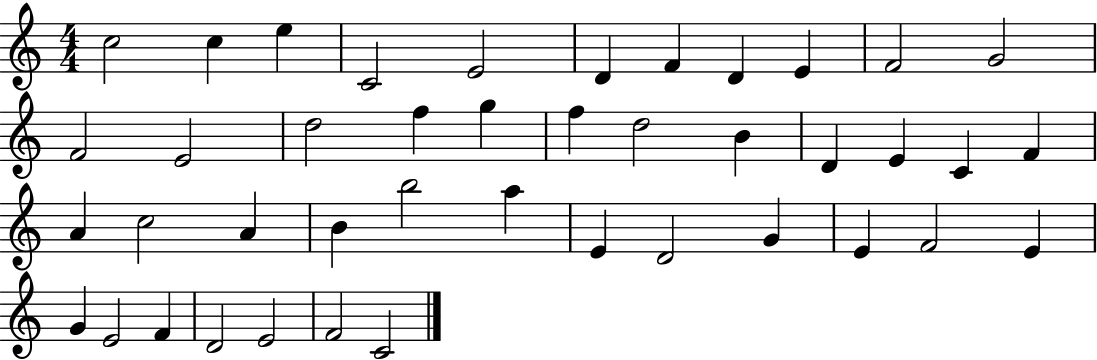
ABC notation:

X:1
T:
M:4/4
L:1/8
K:C
c4 c2 e2 | C4 E4 | D2 F2 D2 E2 | F4 G4 |
F4 E4 | d4 f2 g2 | f2 d4 B2 | D2 E2 C2 F2 |
A2 c4 A2 | B2 b4 a2 | E2 D4 G2 | E2 F4 E2 |
G2 E4 F2 | D4 E4 | F4 C4 |]